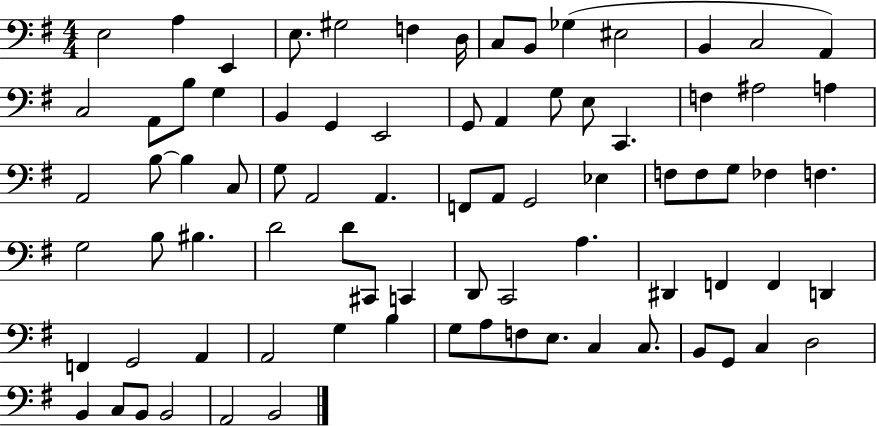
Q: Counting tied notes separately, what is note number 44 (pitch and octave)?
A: Fb3